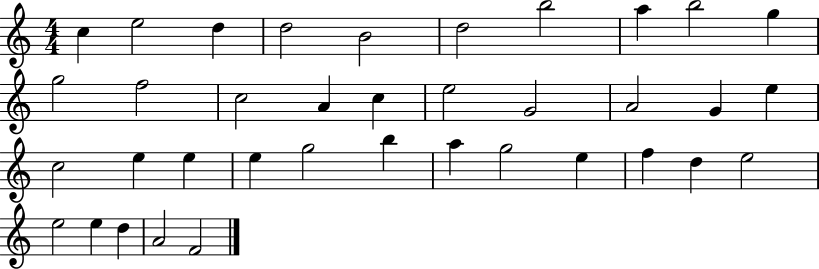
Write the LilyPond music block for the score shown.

{
  \clef treble
  \numericTimeSignature
  \time 4/4
  \key c \major
  c''4 e''2 d''4 | d''2 b'2 | d''2 b''2 | a''4 b''2 g''4 | \break g''2 f''2 | c''2 a'4 c''4 | e''2 g'2 | a'2 g'4 e''4 | \break c''2 e''4 e''4 | e''4 g''2 b''4 | a''4 g''2 e''4 | f''4 d''4 e''2 | \break e''2 e''4 d''4 | a'2 f'2 | \bar "|."
}